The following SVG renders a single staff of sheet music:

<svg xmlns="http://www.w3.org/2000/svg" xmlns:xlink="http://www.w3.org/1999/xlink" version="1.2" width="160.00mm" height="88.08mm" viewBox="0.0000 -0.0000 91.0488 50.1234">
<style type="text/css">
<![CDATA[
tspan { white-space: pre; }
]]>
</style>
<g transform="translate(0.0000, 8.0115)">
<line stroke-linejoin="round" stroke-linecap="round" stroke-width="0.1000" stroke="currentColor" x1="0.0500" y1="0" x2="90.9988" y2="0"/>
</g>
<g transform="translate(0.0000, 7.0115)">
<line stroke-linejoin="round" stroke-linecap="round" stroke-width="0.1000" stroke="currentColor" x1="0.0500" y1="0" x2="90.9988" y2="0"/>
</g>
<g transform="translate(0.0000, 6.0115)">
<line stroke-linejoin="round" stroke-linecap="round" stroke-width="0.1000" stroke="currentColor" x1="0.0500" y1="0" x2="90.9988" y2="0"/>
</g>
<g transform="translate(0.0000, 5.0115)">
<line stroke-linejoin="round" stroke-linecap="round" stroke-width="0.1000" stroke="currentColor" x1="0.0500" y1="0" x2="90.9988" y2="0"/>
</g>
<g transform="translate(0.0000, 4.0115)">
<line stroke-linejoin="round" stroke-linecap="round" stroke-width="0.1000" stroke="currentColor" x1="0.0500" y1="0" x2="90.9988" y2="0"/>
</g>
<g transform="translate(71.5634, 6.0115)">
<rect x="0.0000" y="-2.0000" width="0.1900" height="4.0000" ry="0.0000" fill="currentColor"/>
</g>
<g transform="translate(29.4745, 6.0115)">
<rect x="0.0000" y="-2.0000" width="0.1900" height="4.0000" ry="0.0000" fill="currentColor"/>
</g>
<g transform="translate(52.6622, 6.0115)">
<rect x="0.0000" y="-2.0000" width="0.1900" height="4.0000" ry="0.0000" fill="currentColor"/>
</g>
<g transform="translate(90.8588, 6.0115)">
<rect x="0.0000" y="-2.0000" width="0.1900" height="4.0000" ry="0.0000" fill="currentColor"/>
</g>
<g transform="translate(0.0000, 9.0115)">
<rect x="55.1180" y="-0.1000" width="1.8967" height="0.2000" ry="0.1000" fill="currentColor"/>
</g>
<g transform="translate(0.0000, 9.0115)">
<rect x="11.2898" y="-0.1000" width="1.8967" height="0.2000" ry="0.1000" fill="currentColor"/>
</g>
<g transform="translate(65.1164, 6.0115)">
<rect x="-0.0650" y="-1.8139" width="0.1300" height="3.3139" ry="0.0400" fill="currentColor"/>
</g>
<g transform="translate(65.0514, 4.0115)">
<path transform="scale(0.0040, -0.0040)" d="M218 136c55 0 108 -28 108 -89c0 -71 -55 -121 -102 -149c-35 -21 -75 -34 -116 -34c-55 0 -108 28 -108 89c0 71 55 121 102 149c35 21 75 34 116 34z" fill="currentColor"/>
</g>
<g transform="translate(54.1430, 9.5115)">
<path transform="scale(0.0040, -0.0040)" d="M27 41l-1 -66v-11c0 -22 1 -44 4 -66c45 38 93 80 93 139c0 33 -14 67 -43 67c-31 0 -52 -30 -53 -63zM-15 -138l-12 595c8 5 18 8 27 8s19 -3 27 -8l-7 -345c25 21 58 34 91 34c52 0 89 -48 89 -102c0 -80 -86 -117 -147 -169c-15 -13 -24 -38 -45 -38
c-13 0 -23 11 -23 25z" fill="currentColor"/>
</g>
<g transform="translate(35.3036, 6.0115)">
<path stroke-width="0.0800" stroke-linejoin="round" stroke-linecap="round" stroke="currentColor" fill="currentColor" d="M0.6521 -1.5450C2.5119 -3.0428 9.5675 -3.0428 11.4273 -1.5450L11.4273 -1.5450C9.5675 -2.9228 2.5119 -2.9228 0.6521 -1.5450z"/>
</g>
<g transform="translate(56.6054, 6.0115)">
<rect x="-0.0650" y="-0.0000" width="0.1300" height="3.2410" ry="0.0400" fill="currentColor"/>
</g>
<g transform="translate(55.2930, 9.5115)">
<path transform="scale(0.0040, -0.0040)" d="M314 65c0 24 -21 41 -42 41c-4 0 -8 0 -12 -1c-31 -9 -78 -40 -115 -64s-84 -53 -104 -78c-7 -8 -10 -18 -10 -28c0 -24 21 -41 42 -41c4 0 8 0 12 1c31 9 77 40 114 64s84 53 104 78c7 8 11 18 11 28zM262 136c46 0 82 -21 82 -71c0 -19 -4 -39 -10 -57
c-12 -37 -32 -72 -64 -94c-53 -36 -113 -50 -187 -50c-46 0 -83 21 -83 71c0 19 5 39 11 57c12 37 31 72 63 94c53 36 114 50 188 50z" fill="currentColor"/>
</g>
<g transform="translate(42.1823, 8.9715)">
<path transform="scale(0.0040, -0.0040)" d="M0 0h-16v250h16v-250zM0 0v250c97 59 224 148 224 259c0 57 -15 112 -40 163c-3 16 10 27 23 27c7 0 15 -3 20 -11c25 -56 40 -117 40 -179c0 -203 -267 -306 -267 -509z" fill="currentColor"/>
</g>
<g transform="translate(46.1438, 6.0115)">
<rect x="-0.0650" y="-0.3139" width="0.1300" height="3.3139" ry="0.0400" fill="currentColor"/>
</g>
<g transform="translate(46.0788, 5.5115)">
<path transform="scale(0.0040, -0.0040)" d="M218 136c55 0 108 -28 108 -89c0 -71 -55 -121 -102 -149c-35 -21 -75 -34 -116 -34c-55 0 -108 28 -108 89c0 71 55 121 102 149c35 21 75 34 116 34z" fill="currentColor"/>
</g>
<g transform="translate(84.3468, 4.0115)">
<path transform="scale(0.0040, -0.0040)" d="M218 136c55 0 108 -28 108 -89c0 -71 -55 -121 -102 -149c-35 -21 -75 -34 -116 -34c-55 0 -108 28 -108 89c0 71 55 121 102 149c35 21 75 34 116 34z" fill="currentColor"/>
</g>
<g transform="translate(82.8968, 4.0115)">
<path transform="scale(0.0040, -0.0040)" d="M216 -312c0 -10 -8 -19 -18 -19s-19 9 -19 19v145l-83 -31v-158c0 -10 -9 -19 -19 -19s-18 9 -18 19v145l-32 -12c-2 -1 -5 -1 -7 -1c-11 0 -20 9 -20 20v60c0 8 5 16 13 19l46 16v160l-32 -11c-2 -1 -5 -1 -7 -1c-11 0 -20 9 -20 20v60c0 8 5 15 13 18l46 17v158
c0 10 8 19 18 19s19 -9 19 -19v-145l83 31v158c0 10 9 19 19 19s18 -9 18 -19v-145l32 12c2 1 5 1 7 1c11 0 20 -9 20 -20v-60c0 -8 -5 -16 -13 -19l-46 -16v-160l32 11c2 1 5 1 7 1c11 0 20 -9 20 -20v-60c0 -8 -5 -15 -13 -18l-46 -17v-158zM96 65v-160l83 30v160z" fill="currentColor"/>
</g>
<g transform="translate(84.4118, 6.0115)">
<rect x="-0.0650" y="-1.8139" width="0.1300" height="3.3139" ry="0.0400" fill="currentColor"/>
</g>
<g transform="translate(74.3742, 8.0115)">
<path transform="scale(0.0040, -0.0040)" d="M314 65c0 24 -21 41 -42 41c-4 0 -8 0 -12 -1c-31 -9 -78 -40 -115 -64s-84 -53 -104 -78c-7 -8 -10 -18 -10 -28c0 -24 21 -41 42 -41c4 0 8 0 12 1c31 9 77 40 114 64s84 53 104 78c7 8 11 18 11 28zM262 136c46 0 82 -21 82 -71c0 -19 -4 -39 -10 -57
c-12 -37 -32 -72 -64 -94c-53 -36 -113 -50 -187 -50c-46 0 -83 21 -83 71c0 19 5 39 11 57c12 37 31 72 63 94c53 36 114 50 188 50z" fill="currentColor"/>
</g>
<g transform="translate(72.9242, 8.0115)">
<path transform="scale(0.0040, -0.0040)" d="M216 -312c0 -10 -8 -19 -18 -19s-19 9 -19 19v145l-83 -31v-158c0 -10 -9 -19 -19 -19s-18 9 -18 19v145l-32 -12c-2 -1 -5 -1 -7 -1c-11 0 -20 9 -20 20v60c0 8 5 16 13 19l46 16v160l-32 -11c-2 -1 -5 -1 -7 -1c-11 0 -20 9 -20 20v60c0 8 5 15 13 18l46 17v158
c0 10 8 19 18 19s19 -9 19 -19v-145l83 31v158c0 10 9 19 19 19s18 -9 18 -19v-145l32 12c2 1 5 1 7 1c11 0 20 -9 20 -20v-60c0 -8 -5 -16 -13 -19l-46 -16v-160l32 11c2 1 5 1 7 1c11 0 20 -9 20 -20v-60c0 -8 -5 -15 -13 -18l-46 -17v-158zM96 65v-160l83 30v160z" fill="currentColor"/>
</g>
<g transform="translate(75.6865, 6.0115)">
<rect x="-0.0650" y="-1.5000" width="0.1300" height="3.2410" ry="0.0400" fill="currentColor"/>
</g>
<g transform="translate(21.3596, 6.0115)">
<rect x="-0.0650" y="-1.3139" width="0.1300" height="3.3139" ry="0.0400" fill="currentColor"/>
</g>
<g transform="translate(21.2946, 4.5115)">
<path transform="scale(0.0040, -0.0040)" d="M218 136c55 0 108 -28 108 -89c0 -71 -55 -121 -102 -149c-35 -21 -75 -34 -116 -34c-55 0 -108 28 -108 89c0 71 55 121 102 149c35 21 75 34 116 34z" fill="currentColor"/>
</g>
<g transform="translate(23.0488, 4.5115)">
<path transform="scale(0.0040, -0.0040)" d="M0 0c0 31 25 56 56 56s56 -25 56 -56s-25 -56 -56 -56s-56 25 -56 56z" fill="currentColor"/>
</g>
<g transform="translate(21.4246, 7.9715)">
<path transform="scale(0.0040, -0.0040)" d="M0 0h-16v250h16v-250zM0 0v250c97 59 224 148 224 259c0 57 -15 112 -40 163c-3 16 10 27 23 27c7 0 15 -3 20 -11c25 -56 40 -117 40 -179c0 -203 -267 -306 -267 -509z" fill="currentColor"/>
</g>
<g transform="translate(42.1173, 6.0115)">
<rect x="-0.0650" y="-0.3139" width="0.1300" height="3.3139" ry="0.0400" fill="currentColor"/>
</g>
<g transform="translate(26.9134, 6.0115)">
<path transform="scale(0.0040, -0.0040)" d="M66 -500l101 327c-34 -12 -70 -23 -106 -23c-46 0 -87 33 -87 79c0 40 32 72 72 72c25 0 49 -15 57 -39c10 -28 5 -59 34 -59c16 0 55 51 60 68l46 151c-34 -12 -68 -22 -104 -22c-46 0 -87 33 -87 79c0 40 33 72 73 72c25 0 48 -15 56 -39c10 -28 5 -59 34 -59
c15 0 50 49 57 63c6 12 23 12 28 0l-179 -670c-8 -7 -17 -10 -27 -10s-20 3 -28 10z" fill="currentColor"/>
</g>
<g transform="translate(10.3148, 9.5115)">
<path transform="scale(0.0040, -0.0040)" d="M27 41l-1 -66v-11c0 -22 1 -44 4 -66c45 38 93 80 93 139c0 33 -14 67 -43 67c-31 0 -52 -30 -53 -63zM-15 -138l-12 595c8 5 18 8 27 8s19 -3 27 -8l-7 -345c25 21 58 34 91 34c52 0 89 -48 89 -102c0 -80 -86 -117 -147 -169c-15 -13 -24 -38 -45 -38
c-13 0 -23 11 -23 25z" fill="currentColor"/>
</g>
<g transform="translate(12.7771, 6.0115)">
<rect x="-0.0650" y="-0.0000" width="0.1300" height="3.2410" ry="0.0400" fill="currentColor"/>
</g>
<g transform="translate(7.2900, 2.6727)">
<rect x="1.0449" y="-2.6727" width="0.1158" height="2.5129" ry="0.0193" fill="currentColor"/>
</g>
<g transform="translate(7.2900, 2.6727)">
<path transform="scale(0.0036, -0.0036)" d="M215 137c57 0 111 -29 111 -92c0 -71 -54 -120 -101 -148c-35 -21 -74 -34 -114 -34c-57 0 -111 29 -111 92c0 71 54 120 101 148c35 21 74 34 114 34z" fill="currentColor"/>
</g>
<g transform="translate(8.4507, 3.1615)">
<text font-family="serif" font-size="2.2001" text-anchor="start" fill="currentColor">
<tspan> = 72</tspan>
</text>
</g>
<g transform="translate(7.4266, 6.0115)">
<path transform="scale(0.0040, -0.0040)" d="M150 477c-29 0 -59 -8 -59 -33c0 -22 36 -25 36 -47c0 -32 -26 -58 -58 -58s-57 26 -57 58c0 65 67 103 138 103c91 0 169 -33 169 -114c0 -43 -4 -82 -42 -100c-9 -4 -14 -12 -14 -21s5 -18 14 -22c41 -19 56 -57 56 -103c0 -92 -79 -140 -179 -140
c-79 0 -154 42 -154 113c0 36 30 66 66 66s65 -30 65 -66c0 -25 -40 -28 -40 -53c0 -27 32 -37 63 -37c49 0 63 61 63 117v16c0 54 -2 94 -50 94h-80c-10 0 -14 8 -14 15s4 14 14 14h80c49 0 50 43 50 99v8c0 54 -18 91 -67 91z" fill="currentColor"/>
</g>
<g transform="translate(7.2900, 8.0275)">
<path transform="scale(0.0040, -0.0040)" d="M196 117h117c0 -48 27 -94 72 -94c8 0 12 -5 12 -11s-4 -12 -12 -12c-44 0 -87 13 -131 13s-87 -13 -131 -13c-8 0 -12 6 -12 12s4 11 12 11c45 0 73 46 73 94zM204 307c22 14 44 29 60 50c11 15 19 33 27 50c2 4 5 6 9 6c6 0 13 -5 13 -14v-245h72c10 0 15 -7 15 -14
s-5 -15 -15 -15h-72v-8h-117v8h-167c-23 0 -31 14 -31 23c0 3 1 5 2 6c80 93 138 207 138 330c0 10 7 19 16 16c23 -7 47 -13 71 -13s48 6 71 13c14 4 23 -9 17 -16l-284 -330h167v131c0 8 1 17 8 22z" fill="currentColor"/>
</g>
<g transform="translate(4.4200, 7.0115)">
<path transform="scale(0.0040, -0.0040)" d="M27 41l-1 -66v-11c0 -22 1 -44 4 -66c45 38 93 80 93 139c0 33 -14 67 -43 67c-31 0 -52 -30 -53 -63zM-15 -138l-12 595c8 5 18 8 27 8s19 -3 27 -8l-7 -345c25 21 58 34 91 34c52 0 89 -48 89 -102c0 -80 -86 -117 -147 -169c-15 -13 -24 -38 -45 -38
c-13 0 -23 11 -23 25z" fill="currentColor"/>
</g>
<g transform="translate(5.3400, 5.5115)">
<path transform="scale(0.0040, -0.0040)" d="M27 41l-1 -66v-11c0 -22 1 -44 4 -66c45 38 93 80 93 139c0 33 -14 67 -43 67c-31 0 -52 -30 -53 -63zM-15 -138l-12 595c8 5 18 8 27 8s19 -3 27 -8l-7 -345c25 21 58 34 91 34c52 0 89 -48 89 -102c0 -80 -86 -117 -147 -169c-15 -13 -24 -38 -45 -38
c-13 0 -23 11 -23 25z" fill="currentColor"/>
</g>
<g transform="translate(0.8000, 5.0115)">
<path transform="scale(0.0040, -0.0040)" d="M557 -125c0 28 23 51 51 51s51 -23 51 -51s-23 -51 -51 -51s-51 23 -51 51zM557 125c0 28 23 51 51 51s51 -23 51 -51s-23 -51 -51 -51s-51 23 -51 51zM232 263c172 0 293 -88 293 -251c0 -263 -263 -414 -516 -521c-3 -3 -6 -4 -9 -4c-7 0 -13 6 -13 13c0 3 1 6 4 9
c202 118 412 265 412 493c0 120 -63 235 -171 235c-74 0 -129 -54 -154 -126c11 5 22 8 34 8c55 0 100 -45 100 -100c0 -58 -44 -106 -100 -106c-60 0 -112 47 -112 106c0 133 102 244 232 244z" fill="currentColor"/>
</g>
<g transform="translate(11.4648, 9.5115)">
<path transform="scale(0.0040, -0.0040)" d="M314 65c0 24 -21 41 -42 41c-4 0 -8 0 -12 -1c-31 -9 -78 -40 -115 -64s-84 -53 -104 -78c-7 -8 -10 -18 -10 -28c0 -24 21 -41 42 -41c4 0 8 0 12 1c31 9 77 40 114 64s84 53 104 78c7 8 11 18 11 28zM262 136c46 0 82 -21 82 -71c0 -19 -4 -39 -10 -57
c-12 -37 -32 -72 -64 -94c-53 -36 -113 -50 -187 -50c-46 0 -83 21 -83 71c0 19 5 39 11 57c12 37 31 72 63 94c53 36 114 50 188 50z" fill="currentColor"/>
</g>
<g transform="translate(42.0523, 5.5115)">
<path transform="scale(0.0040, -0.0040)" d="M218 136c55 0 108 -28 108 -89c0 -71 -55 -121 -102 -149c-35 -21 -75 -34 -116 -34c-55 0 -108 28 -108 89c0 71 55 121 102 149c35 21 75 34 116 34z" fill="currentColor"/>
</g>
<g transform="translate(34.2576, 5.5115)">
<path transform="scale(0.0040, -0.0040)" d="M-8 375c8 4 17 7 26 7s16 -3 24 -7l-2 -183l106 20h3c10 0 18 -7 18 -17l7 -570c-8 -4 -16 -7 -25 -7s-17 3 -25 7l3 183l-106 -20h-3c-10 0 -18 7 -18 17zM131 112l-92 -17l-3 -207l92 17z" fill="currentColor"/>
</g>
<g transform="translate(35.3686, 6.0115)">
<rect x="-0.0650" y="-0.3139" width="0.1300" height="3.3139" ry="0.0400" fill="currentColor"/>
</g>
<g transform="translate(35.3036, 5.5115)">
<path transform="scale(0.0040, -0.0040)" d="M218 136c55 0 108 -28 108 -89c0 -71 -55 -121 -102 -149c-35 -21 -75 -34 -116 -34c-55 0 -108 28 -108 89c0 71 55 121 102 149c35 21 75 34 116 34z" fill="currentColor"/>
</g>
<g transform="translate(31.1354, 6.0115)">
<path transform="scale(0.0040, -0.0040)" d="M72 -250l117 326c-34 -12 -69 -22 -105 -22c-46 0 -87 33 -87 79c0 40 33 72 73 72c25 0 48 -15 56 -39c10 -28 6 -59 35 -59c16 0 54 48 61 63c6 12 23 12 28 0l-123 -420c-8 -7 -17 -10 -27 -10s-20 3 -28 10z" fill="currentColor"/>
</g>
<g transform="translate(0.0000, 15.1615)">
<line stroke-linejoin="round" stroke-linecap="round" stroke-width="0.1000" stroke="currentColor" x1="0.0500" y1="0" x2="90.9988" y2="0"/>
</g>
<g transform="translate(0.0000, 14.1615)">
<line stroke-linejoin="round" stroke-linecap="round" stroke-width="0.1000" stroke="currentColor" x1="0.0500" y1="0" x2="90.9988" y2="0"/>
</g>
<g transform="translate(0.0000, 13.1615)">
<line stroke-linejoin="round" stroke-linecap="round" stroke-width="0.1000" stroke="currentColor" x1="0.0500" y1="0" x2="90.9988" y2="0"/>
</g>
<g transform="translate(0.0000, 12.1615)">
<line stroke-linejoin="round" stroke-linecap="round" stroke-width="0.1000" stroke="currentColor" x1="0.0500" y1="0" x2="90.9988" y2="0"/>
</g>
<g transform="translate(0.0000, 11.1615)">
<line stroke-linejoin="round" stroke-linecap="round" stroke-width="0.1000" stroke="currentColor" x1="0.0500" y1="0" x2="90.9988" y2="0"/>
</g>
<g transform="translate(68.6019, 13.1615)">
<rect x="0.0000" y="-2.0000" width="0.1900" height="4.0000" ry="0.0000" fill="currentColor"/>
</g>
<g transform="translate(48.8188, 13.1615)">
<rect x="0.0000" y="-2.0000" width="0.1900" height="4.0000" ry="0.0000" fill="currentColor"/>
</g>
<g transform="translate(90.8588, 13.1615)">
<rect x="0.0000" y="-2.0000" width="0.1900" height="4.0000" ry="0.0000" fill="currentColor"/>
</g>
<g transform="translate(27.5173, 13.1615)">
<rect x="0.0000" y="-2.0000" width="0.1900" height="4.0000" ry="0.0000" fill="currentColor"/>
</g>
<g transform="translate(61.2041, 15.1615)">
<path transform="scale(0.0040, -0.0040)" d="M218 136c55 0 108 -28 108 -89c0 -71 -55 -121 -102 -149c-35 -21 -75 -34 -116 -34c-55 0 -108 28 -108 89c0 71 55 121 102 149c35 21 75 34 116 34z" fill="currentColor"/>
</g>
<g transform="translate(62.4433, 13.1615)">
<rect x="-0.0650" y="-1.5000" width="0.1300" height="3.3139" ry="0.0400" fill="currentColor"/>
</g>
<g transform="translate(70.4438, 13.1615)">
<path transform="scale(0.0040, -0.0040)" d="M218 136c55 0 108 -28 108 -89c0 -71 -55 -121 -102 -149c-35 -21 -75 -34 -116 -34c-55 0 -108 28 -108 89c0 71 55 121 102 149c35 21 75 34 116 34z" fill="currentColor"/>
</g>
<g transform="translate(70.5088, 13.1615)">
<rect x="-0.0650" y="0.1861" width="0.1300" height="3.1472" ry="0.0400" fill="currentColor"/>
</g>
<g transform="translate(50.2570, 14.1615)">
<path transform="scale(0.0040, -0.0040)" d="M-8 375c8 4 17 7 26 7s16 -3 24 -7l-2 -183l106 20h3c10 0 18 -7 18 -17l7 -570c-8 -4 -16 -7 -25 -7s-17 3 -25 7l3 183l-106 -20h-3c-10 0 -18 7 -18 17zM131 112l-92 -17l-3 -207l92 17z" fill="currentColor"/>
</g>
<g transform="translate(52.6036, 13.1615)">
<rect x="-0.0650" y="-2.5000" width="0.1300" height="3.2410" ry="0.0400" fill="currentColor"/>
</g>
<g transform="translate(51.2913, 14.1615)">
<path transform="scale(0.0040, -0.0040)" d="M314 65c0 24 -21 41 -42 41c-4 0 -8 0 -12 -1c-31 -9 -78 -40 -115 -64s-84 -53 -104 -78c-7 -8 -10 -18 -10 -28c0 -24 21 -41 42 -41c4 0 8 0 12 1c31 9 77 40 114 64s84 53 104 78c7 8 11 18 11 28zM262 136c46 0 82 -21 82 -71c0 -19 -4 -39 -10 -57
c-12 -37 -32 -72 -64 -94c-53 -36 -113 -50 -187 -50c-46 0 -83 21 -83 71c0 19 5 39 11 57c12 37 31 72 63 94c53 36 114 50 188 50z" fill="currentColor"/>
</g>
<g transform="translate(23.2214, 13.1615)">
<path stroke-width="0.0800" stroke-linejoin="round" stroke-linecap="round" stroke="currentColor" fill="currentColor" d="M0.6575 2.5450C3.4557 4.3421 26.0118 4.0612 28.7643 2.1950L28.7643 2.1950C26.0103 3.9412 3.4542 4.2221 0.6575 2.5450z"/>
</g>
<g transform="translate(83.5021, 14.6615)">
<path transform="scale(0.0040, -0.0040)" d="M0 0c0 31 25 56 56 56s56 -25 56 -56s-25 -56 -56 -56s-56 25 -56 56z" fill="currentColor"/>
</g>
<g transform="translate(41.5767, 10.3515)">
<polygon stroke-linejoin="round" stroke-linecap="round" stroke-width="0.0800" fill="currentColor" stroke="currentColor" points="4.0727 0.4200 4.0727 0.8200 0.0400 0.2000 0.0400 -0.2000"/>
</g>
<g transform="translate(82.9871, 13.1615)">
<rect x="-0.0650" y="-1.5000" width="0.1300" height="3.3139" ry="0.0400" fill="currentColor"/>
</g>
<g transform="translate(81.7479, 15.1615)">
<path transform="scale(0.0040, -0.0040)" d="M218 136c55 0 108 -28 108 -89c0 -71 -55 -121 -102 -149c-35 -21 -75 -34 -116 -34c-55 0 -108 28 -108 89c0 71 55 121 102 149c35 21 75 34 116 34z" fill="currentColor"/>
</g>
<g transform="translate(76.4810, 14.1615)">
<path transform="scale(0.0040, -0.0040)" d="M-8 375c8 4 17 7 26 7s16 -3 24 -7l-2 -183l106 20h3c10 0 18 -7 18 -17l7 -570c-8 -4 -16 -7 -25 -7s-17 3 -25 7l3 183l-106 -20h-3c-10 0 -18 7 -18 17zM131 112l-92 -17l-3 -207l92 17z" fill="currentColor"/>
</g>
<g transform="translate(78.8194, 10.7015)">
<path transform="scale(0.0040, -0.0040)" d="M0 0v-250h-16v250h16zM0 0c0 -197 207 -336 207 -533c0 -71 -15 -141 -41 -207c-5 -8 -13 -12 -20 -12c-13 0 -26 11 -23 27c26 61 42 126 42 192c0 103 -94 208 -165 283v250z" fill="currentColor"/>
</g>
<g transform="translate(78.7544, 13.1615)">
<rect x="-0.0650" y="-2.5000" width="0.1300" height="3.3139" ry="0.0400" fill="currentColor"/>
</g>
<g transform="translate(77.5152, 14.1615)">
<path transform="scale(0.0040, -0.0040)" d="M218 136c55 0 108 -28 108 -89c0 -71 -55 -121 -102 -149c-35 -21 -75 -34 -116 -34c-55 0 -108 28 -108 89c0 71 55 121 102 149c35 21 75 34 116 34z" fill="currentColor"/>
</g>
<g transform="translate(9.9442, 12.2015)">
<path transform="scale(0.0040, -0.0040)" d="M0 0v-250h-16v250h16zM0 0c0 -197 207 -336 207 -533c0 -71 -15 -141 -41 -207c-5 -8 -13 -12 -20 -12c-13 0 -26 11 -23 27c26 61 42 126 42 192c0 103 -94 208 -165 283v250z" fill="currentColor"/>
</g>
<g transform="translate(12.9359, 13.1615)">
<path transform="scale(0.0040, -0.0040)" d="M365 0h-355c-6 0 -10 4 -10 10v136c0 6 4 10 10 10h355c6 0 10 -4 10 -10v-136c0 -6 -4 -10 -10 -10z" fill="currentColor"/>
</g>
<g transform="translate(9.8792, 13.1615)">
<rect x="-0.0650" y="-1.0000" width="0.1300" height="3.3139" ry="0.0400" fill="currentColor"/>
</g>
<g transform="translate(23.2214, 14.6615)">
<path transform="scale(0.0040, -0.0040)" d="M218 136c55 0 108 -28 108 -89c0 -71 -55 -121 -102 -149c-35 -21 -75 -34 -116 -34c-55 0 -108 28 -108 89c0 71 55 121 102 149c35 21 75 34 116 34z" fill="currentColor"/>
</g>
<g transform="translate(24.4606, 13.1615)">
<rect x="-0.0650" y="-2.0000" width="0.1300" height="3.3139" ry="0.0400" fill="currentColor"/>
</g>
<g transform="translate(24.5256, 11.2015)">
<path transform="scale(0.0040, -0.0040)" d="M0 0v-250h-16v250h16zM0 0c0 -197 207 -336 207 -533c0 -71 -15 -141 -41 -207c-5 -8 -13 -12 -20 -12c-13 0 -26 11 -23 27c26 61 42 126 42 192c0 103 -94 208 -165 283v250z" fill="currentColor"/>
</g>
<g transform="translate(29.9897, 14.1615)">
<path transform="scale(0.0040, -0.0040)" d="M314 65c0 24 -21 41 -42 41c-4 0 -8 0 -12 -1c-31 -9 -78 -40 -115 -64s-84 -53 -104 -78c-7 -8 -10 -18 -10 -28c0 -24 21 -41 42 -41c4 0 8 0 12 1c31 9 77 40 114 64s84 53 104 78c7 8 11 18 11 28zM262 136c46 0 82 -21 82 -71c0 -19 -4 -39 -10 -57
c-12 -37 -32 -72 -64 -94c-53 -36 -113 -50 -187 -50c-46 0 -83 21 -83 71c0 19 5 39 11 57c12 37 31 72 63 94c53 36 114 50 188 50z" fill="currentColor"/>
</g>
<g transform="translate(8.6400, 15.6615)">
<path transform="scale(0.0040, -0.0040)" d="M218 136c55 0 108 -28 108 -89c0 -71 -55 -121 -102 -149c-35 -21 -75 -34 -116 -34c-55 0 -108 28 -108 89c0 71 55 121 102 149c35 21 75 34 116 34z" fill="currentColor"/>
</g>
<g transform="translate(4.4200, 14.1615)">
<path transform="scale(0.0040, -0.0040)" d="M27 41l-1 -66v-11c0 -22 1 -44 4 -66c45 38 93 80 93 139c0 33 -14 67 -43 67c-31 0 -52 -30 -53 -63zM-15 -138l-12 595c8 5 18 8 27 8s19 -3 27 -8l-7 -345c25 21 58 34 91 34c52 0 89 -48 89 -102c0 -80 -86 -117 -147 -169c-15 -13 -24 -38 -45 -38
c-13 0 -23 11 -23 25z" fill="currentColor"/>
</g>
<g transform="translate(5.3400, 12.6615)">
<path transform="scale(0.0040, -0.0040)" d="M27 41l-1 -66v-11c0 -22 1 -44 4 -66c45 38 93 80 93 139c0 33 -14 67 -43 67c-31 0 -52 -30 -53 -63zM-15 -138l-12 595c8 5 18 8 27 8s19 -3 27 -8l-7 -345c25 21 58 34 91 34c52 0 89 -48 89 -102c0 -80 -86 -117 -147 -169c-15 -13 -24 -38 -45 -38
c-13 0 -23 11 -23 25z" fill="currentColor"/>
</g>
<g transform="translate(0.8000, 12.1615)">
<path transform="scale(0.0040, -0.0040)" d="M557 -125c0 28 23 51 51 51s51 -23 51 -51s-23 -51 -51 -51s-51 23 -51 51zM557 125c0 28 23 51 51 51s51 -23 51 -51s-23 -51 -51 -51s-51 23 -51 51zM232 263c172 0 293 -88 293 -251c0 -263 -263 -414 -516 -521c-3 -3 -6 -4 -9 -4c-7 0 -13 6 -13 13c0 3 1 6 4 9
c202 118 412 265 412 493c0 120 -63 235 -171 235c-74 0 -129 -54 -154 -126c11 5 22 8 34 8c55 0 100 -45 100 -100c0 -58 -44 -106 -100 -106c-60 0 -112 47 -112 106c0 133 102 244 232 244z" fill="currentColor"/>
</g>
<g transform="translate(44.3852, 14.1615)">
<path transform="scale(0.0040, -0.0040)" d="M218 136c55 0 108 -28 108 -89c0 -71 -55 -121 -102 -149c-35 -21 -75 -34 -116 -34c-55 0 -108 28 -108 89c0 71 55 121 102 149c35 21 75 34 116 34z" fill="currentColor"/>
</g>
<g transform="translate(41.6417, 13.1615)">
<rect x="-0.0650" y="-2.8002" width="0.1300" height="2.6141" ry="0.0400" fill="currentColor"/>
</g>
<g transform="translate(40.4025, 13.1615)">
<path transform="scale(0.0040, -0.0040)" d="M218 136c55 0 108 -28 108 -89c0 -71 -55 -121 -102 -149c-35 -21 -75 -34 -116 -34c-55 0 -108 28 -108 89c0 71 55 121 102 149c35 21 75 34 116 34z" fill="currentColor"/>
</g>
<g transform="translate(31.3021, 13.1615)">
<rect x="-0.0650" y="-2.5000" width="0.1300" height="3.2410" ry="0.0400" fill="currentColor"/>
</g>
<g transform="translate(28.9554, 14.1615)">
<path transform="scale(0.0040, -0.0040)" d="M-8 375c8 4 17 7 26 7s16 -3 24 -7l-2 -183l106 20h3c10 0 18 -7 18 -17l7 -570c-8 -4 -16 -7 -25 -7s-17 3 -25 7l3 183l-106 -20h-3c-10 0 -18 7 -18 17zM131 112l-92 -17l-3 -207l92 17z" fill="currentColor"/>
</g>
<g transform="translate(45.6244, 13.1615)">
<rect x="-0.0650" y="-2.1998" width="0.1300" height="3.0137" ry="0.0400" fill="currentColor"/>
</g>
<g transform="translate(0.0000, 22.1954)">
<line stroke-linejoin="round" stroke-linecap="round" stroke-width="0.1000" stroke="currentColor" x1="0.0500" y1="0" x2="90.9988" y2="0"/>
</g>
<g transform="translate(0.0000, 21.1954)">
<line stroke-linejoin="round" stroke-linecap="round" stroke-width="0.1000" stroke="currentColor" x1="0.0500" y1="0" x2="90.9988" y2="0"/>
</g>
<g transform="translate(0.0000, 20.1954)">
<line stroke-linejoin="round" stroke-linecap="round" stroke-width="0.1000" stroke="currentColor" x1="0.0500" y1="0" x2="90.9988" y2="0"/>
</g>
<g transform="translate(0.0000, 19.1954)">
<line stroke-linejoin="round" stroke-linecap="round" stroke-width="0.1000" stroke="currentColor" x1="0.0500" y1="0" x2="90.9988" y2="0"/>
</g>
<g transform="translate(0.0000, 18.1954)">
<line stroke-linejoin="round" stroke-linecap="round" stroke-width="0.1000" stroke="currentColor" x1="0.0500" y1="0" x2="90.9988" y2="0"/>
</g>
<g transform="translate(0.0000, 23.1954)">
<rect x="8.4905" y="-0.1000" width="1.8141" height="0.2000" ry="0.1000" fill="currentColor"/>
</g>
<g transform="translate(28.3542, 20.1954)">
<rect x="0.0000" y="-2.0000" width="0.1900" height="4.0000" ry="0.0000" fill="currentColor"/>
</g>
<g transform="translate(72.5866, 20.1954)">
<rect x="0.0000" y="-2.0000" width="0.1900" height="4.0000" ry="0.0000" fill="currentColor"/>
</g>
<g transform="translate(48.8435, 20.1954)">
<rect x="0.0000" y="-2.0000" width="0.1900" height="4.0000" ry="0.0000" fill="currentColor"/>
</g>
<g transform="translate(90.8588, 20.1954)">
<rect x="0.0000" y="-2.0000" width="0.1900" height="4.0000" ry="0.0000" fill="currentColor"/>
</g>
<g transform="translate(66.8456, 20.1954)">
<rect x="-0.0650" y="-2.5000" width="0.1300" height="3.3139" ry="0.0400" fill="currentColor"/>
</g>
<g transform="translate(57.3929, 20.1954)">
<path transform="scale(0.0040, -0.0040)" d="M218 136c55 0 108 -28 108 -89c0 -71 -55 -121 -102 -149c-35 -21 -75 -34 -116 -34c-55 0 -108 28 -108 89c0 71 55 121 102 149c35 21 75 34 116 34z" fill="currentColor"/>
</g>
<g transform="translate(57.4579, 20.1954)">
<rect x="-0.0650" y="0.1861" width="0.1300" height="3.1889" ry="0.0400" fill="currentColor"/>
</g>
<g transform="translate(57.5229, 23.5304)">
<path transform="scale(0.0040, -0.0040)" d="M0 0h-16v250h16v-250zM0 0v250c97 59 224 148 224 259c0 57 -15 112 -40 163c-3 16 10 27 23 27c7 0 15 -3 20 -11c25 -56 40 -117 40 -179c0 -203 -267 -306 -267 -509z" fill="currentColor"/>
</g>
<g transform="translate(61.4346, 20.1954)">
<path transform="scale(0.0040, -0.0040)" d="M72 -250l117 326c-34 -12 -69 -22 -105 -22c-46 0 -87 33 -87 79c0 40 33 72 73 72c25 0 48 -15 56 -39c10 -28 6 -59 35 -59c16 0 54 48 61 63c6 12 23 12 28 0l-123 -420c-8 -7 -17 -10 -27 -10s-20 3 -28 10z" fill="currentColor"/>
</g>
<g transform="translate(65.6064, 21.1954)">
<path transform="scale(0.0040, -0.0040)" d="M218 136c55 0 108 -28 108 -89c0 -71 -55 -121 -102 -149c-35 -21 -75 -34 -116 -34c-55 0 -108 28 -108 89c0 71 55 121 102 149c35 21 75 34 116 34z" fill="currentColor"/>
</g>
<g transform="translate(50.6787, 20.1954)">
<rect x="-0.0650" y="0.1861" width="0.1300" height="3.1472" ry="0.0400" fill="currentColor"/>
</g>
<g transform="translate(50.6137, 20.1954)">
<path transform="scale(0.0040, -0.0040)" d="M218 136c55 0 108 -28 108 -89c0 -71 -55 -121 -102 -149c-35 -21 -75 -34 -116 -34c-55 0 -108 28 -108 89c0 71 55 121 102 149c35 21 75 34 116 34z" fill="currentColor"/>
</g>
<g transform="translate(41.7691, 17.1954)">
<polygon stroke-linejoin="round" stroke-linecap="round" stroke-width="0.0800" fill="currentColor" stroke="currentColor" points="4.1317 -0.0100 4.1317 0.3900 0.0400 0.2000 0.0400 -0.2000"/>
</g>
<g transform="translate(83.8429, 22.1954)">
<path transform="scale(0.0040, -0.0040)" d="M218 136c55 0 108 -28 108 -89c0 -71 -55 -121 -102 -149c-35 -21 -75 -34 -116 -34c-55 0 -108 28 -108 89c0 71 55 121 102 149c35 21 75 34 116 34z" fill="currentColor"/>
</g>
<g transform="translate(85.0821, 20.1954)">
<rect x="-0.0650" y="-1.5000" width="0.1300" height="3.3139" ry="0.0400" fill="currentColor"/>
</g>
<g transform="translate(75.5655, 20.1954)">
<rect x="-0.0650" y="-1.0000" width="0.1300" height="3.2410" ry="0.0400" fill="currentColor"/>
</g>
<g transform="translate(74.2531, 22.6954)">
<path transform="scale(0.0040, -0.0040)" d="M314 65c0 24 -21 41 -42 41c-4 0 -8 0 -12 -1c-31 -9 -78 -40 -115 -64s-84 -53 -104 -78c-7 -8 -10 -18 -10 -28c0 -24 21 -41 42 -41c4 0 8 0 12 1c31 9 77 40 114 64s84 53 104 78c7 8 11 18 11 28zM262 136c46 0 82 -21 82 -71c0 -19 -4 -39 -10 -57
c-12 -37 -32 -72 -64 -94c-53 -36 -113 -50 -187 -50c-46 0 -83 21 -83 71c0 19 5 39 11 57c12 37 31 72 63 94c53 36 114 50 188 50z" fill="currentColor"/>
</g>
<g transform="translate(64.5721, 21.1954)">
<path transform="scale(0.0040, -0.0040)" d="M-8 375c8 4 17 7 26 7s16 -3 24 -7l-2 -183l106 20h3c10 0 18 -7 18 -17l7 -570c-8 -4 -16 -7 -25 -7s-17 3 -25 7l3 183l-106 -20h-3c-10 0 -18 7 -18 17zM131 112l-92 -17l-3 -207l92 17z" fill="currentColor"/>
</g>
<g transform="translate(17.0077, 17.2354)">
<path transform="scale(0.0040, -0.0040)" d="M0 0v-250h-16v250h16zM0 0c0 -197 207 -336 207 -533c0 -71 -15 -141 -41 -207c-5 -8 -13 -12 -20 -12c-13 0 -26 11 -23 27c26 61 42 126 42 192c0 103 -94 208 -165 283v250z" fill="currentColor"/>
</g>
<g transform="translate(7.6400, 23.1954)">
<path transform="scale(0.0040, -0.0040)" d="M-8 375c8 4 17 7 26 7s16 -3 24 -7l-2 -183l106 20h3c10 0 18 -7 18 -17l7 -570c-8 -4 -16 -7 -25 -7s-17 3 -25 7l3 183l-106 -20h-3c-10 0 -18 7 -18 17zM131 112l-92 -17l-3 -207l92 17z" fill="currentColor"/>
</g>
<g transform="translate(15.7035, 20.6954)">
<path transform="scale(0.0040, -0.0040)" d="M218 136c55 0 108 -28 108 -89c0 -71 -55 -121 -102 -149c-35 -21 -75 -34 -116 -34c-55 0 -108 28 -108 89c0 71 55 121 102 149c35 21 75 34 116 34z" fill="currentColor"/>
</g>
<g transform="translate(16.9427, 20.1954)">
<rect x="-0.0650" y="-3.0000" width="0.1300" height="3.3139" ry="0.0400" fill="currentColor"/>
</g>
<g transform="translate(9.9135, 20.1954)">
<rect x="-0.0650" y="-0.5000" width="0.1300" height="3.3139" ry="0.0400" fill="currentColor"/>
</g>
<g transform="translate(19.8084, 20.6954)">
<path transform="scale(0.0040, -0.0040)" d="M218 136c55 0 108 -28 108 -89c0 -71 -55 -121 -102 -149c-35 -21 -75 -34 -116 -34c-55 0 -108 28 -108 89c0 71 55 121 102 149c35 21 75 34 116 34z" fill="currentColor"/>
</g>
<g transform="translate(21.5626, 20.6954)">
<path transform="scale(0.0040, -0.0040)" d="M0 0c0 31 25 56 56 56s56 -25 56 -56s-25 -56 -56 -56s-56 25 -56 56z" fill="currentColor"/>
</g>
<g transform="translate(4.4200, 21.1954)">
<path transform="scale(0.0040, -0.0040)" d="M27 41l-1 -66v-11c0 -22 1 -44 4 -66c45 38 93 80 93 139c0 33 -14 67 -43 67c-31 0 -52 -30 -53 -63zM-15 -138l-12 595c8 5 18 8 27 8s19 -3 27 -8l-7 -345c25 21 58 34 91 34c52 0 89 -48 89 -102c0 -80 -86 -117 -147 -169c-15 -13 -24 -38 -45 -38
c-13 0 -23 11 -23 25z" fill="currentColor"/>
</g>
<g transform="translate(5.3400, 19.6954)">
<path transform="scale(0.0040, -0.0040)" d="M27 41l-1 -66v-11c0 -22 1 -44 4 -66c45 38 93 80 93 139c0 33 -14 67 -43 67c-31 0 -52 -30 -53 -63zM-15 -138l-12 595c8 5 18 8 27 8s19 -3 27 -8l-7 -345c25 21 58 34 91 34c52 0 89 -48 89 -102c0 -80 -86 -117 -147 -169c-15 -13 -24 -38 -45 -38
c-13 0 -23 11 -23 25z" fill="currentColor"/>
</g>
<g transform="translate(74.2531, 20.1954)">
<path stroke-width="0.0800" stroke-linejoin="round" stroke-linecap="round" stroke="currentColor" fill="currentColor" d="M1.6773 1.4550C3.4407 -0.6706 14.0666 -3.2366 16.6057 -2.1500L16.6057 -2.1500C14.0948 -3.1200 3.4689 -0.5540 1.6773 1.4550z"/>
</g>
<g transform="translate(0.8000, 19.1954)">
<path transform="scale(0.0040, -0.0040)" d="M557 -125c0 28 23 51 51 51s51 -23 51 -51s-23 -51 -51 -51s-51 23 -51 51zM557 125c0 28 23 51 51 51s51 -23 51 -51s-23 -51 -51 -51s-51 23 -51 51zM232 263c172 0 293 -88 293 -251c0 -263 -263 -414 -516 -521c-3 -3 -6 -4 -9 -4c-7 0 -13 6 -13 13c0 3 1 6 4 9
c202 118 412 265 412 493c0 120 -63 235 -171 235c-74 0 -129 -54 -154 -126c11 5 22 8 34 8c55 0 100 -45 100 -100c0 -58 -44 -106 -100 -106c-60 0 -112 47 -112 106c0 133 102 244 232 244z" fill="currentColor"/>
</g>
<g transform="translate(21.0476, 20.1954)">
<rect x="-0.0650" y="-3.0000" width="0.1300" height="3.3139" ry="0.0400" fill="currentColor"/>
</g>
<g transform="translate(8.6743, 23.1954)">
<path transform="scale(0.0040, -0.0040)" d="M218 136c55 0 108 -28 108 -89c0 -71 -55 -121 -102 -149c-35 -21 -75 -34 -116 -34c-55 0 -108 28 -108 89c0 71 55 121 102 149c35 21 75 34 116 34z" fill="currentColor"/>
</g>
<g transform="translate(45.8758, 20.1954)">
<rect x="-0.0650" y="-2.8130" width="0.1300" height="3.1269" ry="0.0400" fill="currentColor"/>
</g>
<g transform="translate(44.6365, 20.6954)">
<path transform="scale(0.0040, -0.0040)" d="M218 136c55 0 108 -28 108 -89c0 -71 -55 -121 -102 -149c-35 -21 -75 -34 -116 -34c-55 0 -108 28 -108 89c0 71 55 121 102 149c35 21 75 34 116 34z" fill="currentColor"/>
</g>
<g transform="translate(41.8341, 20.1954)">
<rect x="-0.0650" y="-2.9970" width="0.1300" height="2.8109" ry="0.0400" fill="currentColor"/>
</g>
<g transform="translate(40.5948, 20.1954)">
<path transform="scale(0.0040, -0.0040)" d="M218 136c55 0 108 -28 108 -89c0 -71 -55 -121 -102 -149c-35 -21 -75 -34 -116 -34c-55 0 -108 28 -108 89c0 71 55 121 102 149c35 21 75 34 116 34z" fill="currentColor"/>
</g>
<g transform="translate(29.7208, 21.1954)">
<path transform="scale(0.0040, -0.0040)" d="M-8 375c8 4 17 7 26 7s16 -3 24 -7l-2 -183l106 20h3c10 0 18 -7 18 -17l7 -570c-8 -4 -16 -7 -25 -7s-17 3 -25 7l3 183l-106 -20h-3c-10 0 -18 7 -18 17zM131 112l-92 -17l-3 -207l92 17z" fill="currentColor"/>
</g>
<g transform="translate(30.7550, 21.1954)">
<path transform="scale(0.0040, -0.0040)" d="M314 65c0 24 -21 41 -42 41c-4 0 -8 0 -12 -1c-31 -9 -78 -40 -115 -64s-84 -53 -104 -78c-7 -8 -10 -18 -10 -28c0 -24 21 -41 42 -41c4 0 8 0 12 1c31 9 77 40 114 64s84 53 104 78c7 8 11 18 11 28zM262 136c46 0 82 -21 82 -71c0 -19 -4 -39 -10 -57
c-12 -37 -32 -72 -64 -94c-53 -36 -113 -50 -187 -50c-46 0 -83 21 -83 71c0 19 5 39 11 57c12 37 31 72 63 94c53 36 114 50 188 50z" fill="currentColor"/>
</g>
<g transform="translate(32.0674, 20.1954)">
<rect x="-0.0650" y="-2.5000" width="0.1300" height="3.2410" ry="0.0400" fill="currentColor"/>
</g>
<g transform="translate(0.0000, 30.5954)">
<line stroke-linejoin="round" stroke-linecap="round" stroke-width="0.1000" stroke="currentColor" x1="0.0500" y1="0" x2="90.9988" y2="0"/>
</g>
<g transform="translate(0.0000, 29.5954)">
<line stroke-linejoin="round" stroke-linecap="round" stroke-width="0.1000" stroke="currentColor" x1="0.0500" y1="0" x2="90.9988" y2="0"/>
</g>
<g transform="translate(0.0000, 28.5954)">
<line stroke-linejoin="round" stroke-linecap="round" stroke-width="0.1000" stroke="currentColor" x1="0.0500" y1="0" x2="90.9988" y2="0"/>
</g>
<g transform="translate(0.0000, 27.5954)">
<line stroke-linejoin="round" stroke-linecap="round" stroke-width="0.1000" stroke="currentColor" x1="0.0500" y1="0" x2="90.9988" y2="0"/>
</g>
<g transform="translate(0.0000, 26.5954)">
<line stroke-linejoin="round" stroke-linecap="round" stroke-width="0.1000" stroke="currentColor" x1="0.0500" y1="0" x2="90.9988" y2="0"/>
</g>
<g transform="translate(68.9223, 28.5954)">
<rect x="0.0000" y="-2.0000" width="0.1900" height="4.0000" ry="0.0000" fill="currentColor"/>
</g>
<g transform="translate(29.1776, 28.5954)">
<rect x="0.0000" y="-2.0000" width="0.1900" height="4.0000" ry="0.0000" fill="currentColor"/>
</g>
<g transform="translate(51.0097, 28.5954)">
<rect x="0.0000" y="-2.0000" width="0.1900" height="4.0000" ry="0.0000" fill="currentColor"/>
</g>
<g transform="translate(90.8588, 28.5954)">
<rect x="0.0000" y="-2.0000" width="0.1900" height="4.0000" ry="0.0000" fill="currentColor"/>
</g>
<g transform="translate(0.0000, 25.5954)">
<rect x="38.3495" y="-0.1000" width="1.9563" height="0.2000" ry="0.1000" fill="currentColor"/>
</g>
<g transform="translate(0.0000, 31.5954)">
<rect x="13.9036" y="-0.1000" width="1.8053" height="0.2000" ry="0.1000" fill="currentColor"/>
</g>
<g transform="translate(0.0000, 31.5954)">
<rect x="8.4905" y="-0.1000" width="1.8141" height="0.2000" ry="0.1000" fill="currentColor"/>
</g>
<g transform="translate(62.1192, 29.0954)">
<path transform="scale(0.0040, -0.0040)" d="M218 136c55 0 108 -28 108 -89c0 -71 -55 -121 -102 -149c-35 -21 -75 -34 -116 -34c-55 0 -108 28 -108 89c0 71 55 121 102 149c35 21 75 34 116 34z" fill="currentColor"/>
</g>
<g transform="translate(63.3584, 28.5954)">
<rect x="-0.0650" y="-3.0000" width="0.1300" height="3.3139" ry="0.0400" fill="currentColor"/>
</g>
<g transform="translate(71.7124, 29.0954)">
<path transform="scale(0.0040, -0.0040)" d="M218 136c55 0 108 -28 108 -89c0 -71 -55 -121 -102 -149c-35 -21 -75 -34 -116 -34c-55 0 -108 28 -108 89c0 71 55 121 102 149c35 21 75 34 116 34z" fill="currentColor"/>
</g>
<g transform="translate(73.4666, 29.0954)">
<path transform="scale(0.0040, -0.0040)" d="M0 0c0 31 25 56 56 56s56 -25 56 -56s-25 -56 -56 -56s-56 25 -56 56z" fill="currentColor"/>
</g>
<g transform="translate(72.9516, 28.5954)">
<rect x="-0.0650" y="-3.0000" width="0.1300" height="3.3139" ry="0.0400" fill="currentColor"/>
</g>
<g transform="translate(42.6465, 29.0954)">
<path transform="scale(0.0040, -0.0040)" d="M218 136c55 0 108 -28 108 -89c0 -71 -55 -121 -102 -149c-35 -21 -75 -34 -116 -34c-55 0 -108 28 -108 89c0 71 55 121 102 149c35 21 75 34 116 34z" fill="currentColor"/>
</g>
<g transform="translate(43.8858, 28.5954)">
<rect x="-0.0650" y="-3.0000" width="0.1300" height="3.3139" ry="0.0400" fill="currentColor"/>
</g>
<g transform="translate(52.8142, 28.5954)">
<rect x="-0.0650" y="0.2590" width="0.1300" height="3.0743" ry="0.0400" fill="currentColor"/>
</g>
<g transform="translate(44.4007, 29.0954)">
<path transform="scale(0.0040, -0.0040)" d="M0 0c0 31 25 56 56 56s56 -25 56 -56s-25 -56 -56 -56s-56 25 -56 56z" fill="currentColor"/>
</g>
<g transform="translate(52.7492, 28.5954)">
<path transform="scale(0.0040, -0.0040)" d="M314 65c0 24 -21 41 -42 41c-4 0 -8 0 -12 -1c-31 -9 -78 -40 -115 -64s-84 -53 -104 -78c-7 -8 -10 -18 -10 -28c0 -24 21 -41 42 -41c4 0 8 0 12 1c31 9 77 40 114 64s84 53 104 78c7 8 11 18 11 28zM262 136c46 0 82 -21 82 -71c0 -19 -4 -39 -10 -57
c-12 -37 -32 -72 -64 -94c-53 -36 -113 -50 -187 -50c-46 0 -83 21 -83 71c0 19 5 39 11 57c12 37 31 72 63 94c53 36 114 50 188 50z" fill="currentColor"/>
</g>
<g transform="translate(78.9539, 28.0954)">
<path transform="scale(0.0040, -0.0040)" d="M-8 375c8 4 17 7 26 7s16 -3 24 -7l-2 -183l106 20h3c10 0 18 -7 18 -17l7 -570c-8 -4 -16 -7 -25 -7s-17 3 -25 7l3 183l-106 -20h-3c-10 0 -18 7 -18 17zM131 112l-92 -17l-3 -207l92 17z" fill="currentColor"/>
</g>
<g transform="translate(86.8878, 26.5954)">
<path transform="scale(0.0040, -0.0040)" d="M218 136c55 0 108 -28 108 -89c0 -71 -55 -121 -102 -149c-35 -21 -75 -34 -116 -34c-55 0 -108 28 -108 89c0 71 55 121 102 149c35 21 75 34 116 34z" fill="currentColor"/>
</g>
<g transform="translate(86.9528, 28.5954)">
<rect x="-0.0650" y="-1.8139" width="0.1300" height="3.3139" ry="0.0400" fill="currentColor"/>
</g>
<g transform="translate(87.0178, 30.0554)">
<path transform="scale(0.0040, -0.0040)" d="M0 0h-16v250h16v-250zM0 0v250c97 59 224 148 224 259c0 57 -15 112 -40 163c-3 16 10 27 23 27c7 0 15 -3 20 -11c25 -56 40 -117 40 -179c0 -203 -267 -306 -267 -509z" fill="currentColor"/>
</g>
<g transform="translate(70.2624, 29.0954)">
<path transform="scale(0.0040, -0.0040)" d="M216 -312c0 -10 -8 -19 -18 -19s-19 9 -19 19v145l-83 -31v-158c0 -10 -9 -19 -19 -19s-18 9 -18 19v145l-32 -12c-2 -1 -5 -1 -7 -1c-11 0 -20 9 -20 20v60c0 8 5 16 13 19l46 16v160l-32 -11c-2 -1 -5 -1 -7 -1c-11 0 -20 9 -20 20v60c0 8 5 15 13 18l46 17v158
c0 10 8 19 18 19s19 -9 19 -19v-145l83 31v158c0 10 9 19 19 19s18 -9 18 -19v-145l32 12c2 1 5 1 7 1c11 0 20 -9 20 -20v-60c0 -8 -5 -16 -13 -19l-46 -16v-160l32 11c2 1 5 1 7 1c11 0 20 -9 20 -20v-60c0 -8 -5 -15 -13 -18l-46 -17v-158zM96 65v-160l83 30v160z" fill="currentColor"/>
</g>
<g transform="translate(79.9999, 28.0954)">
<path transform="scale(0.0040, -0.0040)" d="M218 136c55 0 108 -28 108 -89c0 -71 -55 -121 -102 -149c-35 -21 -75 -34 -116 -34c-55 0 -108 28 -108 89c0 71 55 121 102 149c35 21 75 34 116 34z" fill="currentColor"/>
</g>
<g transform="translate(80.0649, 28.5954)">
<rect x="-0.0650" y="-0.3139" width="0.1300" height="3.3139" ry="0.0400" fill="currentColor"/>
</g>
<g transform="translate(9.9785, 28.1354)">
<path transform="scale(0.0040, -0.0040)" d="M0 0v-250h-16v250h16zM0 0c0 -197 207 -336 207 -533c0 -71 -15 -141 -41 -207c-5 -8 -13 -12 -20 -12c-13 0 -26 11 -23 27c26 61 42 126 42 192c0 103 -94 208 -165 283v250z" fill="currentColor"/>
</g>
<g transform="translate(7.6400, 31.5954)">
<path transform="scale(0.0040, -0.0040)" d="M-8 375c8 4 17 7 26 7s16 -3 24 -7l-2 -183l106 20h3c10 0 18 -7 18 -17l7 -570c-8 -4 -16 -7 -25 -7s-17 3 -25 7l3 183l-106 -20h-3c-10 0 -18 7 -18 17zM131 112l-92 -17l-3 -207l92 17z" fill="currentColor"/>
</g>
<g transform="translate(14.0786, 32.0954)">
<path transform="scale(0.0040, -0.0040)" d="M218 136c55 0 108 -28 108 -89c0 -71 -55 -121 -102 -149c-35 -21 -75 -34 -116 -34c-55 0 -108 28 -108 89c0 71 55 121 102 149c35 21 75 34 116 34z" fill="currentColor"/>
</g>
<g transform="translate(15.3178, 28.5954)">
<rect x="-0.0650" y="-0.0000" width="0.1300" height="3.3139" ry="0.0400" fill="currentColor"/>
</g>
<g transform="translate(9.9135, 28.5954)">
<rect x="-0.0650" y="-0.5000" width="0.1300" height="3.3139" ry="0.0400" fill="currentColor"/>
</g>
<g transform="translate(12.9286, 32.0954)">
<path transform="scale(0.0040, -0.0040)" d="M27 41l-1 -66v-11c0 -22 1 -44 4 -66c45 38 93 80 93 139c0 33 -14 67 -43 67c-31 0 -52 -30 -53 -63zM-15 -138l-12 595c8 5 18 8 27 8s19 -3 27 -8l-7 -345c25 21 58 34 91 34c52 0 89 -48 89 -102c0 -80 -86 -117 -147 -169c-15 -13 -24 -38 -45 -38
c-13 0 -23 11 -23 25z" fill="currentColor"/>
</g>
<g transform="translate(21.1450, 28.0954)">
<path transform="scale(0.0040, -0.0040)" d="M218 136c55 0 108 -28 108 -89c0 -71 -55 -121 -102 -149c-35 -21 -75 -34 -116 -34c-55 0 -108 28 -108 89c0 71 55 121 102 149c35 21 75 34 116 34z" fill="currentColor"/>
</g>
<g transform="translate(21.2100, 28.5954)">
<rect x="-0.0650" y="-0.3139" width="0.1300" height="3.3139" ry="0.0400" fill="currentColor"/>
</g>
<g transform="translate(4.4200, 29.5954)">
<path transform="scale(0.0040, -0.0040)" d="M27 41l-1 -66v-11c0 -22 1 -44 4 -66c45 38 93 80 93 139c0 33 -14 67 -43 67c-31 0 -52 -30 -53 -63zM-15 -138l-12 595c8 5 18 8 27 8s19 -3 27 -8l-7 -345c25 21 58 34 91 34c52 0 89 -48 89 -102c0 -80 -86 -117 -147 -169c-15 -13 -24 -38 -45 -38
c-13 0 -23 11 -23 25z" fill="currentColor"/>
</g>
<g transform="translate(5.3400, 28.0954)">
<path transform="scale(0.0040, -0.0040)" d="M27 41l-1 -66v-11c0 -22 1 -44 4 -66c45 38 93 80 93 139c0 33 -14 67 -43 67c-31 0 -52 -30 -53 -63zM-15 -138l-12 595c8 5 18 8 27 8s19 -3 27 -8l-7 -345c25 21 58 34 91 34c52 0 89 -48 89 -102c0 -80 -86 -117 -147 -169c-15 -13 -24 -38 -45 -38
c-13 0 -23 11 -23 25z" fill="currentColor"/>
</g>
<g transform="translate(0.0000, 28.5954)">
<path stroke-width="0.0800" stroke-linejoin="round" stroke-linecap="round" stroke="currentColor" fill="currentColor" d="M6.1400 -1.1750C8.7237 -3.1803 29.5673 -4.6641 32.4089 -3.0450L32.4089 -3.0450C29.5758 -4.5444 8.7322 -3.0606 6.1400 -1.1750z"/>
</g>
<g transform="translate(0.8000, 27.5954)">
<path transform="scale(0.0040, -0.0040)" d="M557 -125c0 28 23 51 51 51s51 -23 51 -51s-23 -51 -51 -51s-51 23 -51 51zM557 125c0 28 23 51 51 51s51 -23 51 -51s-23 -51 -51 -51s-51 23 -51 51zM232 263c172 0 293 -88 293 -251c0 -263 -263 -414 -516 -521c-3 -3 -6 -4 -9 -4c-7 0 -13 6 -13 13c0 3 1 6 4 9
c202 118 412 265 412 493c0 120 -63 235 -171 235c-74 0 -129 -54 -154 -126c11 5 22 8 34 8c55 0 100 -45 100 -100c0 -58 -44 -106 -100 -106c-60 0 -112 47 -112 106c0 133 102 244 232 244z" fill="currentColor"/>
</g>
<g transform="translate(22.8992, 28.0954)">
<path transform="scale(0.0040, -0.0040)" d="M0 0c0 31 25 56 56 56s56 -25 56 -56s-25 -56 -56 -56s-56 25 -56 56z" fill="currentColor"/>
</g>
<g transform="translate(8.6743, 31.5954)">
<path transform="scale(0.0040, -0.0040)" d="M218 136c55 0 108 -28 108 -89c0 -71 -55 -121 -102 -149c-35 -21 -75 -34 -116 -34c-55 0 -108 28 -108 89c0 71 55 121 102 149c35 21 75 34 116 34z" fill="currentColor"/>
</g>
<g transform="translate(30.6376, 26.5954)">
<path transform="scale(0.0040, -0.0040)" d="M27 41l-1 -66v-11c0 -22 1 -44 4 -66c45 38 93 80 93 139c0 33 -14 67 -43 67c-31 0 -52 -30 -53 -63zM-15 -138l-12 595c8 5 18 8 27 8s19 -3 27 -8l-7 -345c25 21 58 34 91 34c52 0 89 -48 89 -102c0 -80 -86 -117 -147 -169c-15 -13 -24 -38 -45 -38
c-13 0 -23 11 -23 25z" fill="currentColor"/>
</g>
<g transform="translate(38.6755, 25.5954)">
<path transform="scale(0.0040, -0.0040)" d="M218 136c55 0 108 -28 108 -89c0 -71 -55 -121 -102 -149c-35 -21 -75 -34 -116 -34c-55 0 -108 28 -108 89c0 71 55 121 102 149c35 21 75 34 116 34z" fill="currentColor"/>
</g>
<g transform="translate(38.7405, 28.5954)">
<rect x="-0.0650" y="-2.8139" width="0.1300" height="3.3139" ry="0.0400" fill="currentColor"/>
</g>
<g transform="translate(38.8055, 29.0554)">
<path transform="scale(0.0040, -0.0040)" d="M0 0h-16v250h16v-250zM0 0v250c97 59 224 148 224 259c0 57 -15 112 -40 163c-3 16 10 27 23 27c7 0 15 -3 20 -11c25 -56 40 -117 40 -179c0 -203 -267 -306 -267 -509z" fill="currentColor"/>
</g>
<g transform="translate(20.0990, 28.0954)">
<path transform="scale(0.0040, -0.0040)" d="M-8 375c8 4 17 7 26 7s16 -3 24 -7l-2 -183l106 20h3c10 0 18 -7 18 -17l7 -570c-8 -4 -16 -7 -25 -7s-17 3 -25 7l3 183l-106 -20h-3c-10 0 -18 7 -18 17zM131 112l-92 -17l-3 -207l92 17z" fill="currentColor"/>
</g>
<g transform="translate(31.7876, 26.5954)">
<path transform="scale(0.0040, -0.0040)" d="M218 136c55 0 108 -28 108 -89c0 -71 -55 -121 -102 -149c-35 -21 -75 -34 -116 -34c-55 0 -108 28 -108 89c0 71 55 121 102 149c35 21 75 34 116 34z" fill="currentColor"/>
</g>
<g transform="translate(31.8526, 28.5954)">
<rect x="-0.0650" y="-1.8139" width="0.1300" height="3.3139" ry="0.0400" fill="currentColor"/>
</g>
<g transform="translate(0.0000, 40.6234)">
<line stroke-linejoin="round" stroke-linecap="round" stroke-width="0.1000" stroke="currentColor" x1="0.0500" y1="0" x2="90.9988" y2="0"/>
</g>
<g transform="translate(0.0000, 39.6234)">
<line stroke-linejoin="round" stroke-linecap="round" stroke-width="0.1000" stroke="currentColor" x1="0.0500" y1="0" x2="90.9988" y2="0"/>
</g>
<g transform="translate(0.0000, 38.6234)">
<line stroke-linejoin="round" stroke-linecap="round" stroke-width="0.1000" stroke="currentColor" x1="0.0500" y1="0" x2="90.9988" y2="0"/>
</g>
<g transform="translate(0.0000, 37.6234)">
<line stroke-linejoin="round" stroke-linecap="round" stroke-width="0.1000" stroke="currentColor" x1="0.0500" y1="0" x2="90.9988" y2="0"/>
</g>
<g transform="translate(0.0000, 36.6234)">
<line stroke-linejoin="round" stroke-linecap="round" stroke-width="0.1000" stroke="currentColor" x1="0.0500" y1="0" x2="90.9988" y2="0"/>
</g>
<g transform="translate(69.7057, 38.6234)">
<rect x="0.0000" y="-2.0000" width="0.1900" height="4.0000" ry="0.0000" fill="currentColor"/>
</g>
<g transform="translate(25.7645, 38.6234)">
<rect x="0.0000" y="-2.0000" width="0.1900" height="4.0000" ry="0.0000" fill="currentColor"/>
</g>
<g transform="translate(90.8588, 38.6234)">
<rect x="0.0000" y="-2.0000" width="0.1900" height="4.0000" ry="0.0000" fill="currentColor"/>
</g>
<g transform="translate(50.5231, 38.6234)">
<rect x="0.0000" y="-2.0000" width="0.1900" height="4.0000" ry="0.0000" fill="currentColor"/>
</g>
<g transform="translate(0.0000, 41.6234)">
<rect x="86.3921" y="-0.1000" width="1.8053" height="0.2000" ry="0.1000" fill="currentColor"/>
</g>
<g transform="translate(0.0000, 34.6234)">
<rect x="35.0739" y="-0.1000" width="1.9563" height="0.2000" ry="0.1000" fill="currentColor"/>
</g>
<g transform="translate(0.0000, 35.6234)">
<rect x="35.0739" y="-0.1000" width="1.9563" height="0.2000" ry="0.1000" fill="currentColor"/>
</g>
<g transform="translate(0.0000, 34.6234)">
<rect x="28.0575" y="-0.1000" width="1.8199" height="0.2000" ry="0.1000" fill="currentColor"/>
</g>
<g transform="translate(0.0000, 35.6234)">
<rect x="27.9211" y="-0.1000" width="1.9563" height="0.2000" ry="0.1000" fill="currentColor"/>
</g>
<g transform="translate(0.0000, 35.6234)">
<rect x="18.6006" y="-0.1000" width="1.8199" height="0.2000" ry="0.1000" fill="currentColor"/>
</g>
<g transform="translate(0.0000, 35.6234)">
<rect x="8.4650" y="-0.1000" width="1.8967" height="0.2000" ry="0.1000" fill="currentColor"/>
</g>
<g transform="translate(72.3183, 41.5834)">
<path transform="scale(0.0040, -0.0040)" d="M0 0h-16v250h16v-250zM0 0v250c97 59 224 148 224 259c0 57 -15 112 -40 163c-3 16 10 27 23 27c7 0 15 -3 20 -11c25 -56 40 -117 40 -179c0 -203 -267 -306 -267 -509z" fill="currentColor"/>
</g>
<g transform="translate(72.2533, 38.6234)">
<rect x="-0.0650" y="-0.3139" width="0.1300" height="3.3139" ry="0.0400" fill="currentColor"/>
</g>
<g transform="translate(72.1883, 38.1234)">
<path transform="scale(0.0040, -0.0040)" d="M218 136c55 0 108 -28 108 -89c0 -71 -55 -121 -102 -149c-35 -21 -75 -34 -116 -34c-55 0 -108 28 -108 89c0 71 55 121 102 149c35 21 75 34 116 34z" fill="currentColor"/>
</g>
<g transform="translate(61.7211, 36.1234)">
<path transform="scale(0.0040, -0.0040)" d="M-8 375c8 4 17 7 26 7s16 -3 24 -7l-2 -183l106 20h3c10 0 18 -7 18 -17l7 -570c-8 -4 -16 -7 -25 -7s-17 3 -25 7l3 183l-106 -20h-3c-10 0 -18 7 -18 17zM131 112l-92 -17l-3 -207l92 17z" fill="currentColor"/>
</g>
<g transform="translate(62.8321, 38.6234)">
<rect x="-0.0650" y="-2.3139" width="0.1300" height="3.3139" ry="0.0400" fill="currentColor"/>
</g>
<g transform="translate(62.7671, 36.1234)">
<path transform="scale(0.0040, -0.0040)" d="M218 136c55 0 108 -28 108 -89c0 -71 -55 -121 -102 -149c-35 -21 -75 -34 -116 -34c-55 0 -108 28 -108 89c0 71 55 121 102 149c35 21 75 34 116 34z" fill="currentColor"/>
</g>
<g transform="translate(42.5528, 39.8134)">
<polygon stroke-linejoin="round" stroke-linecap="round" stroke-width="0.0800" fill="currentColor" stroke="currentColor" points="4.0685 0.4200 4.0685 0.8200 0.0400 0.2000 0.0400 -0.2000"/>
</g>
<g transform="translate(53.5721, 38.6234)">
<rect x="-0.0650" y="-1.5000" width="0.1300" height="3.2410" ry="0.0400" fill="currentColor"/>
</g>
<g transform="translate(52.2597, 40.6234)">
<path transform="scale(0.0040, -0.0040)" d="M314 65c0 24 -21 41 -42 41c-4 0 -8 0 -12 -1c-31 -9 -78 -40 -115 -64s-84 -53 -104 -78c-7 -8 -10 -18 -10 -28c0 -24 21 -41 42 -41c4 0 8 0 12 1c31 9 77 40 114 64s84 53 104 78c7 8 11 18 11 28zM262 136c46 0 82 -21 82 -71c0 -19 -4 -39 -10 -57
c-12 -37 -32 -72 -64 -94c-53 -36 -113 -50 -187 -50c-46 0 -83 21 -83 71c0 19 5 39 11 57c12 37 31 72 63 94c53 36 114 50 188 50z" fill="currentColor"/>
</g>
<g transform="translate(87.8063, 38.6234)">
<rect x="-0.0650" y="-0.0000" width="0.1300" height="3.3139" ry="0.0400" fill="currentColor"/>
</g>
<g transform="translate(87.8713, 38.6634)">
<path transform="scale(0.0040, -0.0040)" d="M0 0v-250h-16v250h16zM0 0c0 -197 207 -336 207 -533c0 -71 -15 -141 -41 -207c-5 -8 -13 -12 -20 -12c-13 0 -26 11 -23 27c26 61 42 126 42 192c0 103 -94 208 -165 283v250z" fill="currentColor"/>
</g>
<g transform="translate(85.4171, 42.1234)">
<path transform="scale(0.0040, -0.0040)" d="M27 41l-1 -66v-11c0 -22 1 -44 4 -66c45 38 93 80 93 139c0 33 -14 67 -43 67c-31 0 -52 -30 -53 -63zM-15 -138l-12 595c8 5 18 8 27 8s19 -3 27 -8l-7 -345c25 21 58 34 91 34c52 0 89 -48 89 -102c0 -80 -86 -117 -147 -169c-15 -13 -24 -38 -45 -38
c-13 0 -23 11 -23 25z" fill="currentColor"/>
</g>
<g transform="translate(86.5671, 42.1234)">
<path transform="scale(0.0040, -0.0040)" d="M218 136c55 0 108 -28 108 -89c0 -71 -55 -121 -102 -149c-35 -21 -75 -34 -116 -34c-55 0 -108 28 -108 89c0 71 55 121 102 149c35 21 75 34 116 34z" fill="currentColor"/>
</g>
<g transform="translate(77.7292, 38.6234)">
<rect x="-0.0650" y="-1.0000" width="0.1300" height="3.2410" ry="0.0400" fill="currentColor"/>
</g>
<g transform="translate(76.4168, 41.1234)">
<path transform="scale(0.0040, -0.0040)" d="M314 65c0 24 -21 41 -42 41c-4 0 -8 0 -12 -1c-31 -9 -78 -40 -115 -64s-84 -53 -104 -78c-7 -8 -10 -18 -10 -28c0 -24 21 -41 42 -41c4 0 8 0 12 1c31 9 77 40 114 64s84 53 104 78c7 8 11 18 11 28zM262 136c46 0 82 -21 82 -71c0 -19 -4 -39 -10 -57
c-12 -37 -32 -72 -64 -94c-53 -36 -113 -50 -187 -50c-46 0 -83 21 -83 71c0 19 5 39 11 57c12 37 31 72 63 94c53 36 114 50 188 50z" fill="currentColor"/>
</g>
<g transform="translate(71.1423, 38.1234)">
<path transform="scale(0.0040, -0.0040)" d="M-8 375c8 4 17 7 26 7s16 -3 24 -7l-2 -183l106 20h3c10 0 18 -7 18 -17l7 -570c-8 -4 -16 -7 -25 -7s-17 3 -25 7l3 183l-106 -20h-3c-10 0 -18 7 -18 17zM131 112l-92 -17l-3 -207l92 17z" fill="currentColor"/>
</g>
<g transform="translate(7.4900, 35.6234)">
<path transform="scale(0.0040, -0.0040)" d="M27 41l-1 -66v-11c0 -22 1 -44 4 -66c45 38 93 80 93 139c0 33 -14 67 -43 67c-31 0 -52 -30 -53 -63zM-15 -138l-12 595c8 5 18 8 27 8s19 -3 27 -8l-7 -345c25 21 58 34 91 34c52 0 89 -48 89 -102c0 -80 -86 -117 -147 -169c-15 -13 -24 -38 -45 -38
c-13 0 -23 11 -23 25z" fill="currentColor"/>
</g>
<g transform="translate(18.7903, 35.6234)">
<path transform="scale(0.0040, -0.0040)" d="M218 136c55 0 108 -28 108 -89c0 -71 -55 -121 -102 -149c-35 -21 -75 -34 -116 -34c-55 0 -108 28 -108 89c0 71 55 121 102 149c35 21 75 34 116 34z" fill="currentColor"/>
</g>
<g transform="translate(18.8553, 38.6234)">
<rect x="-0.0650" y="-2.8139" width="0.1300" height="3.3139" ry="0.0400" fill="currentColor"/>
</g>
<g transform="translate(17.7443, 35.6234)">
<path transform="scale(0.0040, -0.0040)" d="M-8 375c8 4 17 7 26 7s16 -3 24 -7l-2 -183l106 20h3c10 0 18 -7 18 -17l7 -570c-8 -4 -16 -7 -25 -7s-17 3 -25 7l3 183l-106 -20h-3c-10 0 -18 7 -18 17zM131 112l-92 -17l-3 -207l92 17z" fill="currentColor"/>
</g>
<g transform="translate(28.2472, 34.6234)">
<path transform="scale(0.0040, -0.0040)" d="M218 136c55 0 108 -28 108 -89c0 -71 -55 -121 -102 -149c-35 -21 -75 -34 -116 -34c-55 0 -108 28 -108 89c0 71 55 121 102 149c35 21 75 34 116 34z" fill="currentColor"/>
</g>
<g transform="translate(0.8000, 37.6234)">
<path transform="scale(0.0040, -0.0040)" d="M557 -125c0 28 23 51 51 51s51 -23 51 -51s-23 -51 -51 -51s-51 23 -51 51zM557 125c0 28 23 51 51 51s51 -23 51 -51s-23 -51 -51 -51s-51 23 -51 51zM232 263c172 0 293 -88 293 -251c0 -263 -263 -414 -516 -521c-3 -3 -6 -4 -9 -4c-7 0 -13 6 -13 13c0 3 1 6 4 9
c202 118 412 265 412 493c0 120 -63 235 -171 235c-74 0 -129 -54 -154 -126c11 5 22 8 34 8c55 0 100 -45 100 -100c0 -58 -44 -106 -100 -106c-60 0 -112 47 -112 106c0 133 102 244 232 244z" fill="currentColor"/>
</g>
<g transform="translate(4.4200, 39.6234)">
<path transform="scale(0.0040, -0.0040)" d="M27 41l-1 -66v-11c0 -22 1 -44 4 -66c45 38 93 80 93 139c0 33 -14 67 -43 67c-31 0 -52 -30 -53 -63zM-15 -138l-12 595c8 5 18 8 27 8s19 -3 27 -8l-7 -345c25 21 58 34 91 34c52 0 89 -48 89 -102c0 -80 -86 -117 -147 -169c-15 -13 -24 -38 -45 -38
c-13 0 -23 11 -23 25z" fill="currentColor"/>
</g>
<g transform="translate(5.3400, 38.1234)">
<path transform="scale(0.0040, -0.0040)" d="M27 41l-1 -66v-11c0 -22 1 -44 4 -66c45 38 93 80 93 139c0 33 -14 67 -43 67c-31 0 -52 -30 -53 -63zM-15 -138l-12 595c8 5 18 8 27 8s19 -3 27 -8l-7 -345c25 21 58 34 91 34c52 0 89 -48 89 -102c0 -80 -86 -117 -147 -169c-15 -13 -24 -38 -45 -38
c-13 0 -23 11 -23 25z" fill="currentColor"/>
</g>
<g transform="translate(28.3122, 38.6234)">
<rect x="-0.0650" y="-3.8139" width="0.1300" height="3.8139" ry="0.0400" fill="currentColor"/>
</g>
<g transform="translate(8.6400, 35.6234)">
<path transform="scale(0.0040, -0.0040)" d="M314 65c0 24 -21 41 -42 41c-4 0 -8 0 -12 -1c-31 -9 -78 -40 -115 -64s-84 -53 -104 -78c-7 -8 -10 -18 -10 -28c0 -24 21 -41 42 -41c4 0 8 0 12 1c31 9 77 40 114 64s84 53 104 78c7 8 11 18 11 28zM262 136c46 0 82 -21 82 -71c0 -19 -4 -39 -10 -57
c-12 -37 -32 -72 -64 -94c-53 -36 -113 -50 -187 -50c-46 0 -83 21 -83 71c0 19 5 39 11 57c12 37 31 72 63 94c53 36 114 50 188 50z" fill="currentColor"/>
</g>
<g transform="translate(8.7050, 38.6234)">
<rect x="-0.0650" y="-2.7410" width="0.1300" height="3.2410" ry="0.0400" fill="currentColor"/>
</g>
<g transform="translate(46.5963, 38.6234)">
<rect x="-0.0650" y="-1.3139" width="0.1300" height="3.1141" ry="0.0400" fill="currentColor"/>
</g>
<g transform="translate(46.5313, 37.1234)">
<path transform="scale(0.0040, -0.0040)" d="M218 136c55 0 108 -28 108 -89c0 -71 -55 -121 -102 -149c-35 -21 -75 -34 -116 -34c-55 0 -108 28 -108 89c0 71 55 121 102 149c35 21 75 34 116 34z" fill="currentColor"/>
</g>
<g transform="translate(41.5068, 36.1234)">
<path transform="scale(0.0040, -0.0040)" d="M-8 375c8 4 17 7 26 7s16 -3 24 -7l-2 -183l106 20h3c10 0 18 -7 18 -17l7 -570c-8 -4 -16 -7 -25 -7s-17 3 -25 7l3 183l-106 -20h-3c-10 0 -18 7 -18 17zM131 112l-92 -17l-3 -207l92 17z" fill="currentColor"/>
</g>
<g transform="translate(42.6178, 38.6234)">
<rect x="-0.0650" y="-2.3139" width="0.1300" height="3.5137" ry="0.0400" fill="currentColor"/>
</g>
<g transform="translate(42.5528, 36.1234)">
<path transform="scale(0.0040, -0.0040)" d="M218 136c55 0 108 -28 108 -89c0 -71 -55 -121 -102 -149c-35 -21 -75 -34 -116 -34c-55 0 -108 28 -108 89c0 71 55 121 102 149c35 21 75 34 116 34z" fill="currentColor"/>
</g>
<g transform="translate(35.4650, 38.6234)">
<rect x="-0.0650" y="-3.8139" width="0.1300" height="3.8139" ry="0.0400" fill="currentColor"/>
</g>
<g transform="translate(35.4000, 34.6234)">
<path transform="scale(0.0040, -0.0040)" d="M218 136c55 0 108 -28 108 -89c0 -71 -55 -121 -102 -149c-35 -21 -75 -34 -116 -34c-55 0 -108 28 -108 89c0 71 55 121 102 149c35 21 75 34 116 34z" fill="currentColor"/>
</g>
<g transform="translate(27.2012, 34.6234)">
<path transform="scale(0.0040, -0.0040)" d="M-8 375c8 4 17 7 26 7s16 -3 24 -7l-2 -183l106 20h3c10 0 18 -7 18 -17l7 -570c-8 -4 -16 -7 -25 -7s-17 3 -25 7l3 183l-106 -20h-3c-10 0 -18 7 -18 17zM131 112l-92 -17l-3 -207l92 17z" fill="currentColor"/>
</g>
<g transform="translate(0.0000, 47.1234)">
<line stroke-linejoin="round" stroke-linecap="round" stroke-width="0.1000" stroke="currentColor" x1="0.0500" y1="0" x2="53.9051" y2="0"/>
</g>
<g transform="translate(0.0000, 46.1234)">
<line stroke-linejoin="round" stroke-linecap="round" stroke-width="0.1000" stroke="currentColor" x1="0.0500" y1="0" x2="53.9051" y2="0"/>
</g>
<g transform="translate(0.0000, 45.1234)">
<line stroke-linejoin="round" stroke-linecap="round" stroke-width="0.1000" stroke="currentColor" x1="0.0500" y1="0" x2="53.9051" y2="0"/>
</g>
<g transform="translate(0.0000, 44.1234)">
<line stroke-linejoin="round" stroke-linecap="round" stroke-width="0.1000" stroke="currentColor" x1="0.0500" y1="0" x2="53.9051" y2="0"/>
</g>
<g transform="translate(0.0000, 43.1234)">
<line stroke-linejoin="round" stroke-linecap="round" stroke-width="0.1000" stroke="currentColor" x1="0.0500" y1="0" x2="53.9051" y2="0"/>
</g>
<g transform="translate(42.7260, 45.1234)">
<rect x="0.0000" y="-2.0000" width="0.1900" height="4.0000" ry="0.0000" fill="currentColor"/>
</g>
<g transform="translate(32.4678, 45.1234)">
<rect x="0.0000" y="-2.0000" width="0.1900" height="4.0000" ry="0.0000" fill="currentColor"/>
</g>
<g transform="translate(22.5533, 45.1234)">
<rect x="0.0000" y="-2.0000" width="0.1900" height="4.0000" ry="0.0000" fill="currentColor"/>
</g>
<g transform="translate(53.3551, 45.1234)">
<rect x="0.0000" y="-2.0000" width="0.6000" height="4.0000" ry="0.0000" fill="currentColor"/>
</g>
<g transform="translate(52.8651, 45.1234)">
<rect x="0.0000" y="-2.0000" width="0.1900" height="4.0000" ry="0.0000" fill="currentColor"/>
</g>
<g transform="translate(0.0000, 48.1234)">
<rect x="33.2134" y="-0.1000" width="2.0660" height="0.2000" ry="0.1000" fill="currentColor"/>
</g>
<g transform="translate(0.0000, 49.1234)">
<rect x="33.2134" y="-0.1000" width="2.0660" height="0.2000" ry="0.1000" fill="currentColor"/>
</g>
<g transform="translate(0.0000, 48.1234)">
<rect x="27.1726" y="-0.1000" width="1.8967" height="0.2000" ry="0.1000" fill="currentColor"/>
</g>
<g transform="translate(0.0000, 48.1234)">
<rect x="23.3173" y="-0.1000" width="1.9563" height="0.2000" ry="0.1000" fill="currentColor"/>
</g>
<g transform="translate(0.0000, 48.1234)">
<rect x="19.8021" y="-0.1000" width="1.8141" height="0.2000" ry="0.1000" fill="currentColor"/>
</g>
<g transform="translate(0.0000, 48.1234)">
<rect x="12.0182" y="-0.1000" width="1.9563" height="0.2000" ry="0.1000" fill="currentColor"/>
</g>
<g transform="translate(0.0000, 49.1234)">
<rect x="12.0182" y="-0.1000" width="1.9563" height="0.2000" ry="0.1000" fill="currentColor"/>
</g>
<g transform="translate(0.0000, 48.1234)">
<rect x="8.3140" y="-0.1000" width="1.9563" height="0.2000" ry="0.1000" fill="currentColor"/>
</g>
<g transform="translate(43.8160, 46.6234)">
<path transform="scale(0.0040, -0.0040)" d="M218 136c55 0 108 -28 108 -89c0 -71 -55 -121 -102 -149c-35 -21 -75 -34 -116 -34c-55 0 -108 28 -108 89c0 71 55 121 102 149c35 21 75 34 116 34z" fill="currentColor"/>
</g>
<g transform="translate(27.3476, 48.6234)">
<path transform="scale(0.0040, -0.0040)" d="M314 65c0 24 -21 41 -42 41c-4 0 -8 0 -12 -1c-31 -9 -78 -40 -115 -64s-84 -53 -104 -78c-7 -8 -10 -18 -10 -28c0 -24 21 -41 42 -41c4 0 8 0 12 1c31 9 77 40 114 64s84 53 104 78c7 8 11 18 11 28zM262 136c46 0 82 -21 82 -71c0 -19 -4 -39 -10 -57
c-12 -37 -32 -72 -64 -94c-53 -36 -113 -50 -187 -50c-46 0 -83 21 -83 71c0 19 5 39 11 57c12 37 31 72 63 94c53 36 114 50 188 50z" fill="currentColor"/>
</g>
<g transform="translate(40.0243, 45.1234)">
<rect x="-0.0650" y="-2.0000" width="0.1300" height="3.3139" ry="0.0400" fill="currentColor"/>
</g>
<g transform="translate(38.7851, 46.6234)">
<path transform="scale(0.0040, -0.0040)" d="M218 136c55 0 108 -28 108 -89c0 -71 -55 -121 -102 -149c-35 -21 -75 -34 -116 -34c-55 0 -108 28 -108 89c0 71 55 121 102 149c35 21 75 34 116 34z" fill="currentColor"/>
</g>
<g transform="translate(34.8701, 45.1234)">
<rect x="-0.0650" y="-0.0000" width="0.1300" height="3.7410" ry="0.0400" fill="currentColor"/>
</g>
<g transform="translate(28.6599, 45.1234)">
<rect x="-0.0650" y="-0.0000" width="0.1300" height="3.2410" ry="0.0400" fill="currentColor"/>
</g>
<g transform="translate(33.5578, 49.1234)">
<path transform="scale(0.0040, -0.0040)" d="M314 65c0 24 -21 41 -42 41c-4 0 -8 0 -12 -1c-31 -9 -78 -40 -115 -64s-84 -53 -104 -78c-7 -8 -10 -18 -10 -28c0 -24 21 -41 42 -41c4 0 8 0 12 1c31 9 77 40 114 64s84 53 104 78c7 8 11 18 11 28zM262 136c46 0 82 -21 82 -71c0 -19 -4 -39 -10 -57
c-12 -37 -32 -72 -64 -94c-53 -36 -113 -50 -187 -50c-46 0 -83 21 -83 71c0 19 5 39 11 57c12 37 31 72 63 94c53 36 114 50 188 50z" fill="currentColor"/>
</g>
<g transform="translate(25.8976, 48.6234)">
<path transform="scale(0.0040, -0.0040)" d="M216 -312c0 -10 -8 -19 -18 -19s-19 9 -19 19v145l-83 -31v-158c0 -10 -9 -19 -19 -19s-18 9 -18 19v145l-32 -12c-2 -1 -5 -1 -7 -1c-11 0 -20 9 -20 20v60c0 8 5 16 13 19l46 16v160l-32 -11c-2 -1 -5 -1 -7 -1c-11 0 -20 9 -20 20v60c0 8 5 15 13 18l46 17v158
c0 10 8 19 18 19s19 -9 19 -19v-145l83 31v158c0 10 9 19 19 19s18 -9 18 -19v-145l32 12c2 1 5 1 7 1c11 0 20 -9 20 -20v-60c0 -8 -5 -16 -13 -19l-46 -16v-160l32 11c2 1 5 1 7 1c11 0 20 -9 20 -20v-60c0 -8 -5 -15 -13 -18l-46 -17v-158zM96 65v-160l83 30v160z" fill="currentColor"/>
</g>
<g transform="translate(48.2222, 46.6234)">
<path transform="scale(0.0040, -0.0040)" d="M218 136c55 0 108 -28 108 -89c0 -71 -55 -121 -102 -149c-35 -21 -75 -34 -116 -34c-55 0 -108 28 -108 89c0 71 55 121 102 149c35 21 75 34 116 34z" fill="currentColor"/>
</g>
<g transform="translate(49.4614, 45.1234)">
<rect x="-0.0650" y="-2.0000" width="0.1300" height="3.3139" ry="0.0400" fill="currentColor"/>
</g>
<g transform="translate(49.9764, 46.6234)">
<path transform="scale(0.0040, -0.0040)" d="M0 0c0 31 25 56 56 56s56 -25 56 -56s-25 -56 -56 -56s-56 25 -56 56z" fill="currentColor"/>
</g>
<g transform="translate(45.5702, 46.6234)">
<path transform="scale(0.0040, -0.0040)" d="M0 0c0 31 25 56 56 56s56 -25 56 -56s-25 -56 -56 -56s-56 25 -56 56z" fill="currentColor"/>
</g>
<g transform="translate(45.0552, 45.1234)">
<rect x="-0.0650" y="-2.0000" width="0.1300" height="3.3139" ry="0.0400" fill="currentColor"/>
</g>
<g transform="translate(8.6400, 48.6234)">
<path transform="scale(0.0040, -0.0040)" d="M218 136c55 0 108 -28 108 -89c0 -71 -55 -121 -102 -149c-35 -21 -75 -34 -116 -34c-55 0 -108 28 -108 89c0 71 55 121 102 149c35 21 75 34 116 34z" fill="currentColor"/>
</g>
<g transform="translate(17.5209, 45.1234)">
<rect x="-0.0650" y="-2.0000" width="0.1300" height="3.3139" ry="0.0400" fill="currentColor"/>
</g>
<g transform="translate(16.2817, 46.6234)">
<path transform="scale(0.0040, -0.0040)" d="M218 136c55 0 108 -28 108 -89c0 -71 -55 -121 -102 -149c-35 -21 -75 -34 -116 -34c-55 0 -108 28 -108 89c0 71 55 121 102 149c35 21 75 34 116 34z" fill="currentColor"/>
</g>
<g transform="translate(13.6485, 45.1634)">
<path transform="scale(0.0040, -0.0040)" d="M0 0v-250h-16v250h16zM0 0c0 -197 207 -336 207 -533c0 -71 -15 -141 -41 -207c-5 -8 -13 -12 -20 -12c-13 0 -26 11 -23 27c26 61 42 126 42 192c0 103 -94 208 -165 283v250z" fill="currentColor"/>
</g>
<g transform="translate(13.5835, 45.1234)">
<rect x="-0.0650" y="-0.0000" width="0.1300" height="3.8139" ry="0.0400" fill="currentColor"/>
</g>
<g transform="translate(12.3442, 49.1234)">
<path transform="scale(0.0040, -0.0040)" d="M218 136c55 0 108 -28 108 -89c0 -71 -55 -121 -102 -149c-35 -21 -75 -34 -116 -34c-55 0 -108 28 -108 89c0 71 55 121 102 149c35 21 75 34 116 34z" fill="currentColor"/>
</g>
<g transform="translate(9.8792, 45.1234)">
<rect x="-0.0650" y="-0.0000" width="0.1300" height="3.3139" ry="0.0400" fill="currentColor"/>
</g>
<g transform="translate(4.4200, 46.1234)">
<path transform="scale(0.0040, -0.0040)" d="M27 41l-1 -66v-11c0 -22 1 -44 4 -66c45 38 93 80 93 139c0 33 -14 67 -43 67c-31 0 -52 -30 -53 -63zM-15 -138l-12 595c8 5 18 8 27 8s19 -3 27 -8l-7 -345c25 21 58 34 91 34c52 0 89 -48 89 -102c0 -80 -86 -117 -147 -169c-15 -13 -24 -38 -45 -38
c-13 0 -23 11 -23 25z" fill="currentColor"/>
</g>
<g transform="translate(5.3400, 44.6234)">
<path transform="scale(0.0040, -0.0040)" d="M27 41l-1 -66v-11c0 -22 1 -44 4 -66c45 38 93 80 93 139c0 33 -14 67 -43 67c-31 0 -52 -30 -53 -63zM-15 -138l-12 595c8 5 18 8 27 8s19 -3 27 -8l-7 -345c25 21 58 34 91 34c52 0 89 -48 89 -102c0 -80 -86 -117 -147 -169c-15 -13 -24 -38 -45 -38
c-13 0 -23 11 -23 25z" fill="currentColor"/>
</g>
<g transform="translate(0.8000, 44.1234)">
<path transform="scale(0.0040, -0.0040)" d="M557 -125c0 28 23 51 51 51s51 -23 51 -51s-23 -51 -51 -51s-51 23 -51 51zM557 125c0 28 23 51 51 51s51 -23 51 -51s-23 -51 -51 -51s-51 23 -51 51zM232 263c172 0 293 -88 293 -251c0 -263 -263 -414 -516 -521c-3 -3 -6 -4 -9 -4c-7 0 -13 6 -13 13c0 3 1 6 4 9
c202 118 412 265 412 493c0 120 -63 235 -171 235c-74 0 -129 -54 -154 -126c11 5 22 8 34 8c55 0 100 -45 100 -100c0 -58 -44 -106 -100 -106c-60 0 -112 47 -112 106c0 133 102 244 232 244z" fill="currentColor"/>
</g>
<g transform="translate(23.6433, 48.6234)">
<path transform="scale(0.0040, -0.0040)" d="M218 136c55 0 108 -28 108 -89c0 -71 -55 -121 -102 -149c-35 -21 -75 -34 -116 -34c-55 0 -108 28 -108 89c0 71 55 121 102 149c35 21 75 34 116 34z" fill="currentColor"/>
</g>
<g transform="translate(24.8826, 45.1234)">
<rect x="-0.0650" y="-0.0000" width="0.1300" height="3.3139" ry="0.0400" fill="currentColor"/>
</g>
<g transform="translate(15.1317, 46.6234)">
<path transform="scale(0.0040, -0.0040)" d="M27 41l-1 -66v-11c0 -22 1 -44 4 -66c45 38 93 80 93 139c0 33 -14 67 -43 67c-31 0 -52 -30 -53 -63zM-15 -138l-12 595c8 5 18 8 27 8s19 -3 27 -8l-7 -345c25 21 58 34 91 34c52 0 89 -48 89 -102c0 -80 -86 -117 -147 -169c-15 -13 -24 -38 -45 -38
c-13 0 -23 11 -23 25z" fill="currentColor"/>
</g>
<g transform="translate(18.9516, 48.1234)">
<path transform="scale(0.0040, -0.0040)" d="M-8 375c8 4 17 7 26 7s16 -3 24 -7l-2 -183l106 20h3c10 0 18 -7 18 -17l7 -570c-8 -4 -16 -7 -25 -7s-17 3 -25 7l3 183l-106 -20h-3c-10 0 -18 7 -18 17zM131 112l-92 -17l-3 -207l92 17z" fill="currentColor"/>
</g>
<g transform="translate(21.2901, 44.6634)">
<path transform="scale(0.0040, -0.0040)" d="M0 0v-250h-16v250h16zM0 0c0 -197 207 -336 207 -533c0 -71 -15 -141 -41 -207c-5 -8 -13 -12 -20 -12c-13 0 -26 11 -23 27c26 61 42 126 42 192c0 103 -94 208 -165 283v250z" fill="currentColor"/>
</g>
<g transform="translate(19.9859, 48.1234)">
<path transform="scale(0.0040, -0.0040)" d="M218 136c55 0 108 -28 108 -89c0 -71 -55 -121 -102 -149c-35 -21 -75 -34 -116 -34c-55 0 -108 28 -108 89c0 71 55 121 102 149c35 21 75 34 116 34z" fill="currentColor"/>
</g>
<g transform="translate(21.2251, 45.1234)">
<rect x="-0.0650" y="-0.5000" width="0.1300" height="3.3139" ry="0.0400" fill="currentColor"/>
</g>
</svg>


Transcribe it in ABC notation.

X:1
T:
M:3/4
L:1/8
Q:1/4=72
K:Bb clef=bass
_D,,4 G,3/2 z/2 | z (=E,2 =E, =E,2) | _D,,4 A,2 | ^G,,4 ^A,2 |
F,, z4 (A,, | =B,,4 D, =B,, | =B,,4) G,,2 | D,2 =B,, G,,3 |
=E,,2 C, C,3 | =B,,4 D, C, | D,2 D, z =B,,2 | (F,,4 G,,2 |
=E,, _D,,2 =E,3 | _A,2) C C,3 | D,4 C,2 | ^C,3 =E,2 A, |
_C4 =C2 | =E2 =E2 =B, G, | G,,4 =B,2 | =E, F,,4 _D,, |
D,,2 C,, _A,,2 =E,, | D,,2 ^D,,4 | C,,4 A,,2 | A,,3 A,,3 |]